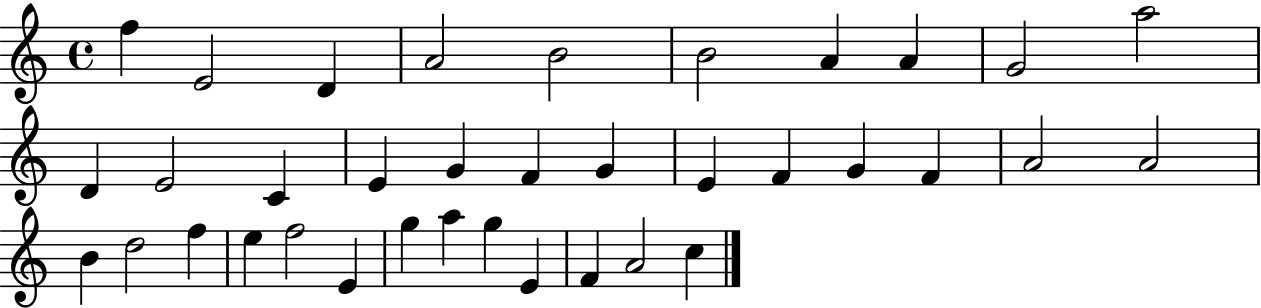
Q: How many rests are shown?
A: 0